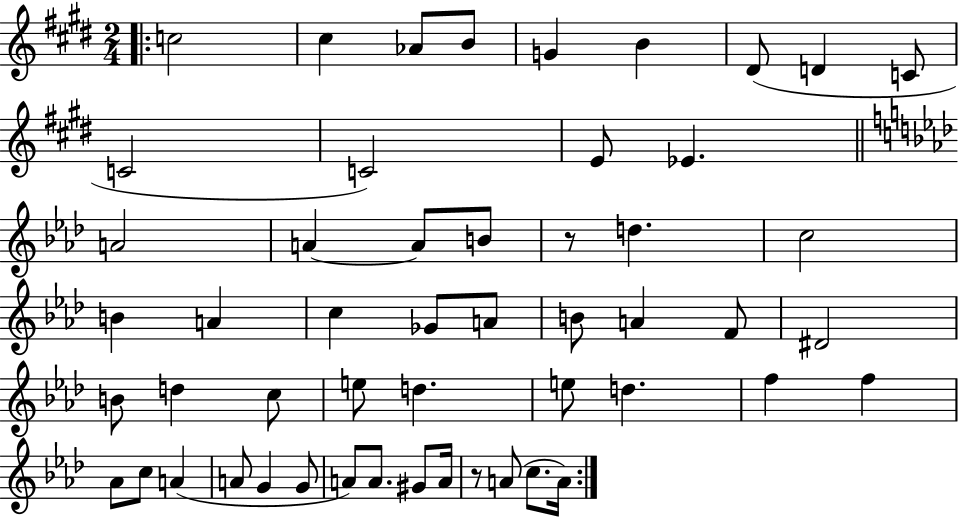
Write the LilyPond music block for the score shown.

{
  \clef treble
  \numericTimeSignature
  \time 2/4
  \key e \major
  \repeat volta 2 { \bar ".|:" c''2 | cis''4 aes'8 b'8 | g'4 b'4 | dis'8( d'4 c'8 | \break c'2 | c'2) | e'8 ees'4. | \bar "||" \break \key aes \major a'2 | a'4~ a'8 b'8 | r8 d''4. | c''2 | \break b'4 a'4 | c''4 ges'8 a'8 | b'8 a'4 f'8 | dis'2 | \break b'8 d''4 c''8 | e''8 d''4. | e''8 d''4. | f''4 f''4 | \break aes'8 c''8 a'4( | a'8 g'4 g'8 | a'8) a'8. gis'8 a'16 | r8 a'8( c''8. a'16) | \break }
}